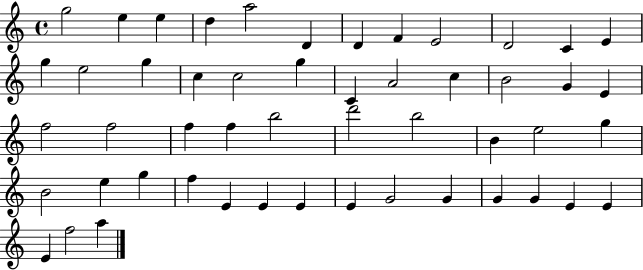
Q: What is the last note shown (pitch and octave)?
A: A5